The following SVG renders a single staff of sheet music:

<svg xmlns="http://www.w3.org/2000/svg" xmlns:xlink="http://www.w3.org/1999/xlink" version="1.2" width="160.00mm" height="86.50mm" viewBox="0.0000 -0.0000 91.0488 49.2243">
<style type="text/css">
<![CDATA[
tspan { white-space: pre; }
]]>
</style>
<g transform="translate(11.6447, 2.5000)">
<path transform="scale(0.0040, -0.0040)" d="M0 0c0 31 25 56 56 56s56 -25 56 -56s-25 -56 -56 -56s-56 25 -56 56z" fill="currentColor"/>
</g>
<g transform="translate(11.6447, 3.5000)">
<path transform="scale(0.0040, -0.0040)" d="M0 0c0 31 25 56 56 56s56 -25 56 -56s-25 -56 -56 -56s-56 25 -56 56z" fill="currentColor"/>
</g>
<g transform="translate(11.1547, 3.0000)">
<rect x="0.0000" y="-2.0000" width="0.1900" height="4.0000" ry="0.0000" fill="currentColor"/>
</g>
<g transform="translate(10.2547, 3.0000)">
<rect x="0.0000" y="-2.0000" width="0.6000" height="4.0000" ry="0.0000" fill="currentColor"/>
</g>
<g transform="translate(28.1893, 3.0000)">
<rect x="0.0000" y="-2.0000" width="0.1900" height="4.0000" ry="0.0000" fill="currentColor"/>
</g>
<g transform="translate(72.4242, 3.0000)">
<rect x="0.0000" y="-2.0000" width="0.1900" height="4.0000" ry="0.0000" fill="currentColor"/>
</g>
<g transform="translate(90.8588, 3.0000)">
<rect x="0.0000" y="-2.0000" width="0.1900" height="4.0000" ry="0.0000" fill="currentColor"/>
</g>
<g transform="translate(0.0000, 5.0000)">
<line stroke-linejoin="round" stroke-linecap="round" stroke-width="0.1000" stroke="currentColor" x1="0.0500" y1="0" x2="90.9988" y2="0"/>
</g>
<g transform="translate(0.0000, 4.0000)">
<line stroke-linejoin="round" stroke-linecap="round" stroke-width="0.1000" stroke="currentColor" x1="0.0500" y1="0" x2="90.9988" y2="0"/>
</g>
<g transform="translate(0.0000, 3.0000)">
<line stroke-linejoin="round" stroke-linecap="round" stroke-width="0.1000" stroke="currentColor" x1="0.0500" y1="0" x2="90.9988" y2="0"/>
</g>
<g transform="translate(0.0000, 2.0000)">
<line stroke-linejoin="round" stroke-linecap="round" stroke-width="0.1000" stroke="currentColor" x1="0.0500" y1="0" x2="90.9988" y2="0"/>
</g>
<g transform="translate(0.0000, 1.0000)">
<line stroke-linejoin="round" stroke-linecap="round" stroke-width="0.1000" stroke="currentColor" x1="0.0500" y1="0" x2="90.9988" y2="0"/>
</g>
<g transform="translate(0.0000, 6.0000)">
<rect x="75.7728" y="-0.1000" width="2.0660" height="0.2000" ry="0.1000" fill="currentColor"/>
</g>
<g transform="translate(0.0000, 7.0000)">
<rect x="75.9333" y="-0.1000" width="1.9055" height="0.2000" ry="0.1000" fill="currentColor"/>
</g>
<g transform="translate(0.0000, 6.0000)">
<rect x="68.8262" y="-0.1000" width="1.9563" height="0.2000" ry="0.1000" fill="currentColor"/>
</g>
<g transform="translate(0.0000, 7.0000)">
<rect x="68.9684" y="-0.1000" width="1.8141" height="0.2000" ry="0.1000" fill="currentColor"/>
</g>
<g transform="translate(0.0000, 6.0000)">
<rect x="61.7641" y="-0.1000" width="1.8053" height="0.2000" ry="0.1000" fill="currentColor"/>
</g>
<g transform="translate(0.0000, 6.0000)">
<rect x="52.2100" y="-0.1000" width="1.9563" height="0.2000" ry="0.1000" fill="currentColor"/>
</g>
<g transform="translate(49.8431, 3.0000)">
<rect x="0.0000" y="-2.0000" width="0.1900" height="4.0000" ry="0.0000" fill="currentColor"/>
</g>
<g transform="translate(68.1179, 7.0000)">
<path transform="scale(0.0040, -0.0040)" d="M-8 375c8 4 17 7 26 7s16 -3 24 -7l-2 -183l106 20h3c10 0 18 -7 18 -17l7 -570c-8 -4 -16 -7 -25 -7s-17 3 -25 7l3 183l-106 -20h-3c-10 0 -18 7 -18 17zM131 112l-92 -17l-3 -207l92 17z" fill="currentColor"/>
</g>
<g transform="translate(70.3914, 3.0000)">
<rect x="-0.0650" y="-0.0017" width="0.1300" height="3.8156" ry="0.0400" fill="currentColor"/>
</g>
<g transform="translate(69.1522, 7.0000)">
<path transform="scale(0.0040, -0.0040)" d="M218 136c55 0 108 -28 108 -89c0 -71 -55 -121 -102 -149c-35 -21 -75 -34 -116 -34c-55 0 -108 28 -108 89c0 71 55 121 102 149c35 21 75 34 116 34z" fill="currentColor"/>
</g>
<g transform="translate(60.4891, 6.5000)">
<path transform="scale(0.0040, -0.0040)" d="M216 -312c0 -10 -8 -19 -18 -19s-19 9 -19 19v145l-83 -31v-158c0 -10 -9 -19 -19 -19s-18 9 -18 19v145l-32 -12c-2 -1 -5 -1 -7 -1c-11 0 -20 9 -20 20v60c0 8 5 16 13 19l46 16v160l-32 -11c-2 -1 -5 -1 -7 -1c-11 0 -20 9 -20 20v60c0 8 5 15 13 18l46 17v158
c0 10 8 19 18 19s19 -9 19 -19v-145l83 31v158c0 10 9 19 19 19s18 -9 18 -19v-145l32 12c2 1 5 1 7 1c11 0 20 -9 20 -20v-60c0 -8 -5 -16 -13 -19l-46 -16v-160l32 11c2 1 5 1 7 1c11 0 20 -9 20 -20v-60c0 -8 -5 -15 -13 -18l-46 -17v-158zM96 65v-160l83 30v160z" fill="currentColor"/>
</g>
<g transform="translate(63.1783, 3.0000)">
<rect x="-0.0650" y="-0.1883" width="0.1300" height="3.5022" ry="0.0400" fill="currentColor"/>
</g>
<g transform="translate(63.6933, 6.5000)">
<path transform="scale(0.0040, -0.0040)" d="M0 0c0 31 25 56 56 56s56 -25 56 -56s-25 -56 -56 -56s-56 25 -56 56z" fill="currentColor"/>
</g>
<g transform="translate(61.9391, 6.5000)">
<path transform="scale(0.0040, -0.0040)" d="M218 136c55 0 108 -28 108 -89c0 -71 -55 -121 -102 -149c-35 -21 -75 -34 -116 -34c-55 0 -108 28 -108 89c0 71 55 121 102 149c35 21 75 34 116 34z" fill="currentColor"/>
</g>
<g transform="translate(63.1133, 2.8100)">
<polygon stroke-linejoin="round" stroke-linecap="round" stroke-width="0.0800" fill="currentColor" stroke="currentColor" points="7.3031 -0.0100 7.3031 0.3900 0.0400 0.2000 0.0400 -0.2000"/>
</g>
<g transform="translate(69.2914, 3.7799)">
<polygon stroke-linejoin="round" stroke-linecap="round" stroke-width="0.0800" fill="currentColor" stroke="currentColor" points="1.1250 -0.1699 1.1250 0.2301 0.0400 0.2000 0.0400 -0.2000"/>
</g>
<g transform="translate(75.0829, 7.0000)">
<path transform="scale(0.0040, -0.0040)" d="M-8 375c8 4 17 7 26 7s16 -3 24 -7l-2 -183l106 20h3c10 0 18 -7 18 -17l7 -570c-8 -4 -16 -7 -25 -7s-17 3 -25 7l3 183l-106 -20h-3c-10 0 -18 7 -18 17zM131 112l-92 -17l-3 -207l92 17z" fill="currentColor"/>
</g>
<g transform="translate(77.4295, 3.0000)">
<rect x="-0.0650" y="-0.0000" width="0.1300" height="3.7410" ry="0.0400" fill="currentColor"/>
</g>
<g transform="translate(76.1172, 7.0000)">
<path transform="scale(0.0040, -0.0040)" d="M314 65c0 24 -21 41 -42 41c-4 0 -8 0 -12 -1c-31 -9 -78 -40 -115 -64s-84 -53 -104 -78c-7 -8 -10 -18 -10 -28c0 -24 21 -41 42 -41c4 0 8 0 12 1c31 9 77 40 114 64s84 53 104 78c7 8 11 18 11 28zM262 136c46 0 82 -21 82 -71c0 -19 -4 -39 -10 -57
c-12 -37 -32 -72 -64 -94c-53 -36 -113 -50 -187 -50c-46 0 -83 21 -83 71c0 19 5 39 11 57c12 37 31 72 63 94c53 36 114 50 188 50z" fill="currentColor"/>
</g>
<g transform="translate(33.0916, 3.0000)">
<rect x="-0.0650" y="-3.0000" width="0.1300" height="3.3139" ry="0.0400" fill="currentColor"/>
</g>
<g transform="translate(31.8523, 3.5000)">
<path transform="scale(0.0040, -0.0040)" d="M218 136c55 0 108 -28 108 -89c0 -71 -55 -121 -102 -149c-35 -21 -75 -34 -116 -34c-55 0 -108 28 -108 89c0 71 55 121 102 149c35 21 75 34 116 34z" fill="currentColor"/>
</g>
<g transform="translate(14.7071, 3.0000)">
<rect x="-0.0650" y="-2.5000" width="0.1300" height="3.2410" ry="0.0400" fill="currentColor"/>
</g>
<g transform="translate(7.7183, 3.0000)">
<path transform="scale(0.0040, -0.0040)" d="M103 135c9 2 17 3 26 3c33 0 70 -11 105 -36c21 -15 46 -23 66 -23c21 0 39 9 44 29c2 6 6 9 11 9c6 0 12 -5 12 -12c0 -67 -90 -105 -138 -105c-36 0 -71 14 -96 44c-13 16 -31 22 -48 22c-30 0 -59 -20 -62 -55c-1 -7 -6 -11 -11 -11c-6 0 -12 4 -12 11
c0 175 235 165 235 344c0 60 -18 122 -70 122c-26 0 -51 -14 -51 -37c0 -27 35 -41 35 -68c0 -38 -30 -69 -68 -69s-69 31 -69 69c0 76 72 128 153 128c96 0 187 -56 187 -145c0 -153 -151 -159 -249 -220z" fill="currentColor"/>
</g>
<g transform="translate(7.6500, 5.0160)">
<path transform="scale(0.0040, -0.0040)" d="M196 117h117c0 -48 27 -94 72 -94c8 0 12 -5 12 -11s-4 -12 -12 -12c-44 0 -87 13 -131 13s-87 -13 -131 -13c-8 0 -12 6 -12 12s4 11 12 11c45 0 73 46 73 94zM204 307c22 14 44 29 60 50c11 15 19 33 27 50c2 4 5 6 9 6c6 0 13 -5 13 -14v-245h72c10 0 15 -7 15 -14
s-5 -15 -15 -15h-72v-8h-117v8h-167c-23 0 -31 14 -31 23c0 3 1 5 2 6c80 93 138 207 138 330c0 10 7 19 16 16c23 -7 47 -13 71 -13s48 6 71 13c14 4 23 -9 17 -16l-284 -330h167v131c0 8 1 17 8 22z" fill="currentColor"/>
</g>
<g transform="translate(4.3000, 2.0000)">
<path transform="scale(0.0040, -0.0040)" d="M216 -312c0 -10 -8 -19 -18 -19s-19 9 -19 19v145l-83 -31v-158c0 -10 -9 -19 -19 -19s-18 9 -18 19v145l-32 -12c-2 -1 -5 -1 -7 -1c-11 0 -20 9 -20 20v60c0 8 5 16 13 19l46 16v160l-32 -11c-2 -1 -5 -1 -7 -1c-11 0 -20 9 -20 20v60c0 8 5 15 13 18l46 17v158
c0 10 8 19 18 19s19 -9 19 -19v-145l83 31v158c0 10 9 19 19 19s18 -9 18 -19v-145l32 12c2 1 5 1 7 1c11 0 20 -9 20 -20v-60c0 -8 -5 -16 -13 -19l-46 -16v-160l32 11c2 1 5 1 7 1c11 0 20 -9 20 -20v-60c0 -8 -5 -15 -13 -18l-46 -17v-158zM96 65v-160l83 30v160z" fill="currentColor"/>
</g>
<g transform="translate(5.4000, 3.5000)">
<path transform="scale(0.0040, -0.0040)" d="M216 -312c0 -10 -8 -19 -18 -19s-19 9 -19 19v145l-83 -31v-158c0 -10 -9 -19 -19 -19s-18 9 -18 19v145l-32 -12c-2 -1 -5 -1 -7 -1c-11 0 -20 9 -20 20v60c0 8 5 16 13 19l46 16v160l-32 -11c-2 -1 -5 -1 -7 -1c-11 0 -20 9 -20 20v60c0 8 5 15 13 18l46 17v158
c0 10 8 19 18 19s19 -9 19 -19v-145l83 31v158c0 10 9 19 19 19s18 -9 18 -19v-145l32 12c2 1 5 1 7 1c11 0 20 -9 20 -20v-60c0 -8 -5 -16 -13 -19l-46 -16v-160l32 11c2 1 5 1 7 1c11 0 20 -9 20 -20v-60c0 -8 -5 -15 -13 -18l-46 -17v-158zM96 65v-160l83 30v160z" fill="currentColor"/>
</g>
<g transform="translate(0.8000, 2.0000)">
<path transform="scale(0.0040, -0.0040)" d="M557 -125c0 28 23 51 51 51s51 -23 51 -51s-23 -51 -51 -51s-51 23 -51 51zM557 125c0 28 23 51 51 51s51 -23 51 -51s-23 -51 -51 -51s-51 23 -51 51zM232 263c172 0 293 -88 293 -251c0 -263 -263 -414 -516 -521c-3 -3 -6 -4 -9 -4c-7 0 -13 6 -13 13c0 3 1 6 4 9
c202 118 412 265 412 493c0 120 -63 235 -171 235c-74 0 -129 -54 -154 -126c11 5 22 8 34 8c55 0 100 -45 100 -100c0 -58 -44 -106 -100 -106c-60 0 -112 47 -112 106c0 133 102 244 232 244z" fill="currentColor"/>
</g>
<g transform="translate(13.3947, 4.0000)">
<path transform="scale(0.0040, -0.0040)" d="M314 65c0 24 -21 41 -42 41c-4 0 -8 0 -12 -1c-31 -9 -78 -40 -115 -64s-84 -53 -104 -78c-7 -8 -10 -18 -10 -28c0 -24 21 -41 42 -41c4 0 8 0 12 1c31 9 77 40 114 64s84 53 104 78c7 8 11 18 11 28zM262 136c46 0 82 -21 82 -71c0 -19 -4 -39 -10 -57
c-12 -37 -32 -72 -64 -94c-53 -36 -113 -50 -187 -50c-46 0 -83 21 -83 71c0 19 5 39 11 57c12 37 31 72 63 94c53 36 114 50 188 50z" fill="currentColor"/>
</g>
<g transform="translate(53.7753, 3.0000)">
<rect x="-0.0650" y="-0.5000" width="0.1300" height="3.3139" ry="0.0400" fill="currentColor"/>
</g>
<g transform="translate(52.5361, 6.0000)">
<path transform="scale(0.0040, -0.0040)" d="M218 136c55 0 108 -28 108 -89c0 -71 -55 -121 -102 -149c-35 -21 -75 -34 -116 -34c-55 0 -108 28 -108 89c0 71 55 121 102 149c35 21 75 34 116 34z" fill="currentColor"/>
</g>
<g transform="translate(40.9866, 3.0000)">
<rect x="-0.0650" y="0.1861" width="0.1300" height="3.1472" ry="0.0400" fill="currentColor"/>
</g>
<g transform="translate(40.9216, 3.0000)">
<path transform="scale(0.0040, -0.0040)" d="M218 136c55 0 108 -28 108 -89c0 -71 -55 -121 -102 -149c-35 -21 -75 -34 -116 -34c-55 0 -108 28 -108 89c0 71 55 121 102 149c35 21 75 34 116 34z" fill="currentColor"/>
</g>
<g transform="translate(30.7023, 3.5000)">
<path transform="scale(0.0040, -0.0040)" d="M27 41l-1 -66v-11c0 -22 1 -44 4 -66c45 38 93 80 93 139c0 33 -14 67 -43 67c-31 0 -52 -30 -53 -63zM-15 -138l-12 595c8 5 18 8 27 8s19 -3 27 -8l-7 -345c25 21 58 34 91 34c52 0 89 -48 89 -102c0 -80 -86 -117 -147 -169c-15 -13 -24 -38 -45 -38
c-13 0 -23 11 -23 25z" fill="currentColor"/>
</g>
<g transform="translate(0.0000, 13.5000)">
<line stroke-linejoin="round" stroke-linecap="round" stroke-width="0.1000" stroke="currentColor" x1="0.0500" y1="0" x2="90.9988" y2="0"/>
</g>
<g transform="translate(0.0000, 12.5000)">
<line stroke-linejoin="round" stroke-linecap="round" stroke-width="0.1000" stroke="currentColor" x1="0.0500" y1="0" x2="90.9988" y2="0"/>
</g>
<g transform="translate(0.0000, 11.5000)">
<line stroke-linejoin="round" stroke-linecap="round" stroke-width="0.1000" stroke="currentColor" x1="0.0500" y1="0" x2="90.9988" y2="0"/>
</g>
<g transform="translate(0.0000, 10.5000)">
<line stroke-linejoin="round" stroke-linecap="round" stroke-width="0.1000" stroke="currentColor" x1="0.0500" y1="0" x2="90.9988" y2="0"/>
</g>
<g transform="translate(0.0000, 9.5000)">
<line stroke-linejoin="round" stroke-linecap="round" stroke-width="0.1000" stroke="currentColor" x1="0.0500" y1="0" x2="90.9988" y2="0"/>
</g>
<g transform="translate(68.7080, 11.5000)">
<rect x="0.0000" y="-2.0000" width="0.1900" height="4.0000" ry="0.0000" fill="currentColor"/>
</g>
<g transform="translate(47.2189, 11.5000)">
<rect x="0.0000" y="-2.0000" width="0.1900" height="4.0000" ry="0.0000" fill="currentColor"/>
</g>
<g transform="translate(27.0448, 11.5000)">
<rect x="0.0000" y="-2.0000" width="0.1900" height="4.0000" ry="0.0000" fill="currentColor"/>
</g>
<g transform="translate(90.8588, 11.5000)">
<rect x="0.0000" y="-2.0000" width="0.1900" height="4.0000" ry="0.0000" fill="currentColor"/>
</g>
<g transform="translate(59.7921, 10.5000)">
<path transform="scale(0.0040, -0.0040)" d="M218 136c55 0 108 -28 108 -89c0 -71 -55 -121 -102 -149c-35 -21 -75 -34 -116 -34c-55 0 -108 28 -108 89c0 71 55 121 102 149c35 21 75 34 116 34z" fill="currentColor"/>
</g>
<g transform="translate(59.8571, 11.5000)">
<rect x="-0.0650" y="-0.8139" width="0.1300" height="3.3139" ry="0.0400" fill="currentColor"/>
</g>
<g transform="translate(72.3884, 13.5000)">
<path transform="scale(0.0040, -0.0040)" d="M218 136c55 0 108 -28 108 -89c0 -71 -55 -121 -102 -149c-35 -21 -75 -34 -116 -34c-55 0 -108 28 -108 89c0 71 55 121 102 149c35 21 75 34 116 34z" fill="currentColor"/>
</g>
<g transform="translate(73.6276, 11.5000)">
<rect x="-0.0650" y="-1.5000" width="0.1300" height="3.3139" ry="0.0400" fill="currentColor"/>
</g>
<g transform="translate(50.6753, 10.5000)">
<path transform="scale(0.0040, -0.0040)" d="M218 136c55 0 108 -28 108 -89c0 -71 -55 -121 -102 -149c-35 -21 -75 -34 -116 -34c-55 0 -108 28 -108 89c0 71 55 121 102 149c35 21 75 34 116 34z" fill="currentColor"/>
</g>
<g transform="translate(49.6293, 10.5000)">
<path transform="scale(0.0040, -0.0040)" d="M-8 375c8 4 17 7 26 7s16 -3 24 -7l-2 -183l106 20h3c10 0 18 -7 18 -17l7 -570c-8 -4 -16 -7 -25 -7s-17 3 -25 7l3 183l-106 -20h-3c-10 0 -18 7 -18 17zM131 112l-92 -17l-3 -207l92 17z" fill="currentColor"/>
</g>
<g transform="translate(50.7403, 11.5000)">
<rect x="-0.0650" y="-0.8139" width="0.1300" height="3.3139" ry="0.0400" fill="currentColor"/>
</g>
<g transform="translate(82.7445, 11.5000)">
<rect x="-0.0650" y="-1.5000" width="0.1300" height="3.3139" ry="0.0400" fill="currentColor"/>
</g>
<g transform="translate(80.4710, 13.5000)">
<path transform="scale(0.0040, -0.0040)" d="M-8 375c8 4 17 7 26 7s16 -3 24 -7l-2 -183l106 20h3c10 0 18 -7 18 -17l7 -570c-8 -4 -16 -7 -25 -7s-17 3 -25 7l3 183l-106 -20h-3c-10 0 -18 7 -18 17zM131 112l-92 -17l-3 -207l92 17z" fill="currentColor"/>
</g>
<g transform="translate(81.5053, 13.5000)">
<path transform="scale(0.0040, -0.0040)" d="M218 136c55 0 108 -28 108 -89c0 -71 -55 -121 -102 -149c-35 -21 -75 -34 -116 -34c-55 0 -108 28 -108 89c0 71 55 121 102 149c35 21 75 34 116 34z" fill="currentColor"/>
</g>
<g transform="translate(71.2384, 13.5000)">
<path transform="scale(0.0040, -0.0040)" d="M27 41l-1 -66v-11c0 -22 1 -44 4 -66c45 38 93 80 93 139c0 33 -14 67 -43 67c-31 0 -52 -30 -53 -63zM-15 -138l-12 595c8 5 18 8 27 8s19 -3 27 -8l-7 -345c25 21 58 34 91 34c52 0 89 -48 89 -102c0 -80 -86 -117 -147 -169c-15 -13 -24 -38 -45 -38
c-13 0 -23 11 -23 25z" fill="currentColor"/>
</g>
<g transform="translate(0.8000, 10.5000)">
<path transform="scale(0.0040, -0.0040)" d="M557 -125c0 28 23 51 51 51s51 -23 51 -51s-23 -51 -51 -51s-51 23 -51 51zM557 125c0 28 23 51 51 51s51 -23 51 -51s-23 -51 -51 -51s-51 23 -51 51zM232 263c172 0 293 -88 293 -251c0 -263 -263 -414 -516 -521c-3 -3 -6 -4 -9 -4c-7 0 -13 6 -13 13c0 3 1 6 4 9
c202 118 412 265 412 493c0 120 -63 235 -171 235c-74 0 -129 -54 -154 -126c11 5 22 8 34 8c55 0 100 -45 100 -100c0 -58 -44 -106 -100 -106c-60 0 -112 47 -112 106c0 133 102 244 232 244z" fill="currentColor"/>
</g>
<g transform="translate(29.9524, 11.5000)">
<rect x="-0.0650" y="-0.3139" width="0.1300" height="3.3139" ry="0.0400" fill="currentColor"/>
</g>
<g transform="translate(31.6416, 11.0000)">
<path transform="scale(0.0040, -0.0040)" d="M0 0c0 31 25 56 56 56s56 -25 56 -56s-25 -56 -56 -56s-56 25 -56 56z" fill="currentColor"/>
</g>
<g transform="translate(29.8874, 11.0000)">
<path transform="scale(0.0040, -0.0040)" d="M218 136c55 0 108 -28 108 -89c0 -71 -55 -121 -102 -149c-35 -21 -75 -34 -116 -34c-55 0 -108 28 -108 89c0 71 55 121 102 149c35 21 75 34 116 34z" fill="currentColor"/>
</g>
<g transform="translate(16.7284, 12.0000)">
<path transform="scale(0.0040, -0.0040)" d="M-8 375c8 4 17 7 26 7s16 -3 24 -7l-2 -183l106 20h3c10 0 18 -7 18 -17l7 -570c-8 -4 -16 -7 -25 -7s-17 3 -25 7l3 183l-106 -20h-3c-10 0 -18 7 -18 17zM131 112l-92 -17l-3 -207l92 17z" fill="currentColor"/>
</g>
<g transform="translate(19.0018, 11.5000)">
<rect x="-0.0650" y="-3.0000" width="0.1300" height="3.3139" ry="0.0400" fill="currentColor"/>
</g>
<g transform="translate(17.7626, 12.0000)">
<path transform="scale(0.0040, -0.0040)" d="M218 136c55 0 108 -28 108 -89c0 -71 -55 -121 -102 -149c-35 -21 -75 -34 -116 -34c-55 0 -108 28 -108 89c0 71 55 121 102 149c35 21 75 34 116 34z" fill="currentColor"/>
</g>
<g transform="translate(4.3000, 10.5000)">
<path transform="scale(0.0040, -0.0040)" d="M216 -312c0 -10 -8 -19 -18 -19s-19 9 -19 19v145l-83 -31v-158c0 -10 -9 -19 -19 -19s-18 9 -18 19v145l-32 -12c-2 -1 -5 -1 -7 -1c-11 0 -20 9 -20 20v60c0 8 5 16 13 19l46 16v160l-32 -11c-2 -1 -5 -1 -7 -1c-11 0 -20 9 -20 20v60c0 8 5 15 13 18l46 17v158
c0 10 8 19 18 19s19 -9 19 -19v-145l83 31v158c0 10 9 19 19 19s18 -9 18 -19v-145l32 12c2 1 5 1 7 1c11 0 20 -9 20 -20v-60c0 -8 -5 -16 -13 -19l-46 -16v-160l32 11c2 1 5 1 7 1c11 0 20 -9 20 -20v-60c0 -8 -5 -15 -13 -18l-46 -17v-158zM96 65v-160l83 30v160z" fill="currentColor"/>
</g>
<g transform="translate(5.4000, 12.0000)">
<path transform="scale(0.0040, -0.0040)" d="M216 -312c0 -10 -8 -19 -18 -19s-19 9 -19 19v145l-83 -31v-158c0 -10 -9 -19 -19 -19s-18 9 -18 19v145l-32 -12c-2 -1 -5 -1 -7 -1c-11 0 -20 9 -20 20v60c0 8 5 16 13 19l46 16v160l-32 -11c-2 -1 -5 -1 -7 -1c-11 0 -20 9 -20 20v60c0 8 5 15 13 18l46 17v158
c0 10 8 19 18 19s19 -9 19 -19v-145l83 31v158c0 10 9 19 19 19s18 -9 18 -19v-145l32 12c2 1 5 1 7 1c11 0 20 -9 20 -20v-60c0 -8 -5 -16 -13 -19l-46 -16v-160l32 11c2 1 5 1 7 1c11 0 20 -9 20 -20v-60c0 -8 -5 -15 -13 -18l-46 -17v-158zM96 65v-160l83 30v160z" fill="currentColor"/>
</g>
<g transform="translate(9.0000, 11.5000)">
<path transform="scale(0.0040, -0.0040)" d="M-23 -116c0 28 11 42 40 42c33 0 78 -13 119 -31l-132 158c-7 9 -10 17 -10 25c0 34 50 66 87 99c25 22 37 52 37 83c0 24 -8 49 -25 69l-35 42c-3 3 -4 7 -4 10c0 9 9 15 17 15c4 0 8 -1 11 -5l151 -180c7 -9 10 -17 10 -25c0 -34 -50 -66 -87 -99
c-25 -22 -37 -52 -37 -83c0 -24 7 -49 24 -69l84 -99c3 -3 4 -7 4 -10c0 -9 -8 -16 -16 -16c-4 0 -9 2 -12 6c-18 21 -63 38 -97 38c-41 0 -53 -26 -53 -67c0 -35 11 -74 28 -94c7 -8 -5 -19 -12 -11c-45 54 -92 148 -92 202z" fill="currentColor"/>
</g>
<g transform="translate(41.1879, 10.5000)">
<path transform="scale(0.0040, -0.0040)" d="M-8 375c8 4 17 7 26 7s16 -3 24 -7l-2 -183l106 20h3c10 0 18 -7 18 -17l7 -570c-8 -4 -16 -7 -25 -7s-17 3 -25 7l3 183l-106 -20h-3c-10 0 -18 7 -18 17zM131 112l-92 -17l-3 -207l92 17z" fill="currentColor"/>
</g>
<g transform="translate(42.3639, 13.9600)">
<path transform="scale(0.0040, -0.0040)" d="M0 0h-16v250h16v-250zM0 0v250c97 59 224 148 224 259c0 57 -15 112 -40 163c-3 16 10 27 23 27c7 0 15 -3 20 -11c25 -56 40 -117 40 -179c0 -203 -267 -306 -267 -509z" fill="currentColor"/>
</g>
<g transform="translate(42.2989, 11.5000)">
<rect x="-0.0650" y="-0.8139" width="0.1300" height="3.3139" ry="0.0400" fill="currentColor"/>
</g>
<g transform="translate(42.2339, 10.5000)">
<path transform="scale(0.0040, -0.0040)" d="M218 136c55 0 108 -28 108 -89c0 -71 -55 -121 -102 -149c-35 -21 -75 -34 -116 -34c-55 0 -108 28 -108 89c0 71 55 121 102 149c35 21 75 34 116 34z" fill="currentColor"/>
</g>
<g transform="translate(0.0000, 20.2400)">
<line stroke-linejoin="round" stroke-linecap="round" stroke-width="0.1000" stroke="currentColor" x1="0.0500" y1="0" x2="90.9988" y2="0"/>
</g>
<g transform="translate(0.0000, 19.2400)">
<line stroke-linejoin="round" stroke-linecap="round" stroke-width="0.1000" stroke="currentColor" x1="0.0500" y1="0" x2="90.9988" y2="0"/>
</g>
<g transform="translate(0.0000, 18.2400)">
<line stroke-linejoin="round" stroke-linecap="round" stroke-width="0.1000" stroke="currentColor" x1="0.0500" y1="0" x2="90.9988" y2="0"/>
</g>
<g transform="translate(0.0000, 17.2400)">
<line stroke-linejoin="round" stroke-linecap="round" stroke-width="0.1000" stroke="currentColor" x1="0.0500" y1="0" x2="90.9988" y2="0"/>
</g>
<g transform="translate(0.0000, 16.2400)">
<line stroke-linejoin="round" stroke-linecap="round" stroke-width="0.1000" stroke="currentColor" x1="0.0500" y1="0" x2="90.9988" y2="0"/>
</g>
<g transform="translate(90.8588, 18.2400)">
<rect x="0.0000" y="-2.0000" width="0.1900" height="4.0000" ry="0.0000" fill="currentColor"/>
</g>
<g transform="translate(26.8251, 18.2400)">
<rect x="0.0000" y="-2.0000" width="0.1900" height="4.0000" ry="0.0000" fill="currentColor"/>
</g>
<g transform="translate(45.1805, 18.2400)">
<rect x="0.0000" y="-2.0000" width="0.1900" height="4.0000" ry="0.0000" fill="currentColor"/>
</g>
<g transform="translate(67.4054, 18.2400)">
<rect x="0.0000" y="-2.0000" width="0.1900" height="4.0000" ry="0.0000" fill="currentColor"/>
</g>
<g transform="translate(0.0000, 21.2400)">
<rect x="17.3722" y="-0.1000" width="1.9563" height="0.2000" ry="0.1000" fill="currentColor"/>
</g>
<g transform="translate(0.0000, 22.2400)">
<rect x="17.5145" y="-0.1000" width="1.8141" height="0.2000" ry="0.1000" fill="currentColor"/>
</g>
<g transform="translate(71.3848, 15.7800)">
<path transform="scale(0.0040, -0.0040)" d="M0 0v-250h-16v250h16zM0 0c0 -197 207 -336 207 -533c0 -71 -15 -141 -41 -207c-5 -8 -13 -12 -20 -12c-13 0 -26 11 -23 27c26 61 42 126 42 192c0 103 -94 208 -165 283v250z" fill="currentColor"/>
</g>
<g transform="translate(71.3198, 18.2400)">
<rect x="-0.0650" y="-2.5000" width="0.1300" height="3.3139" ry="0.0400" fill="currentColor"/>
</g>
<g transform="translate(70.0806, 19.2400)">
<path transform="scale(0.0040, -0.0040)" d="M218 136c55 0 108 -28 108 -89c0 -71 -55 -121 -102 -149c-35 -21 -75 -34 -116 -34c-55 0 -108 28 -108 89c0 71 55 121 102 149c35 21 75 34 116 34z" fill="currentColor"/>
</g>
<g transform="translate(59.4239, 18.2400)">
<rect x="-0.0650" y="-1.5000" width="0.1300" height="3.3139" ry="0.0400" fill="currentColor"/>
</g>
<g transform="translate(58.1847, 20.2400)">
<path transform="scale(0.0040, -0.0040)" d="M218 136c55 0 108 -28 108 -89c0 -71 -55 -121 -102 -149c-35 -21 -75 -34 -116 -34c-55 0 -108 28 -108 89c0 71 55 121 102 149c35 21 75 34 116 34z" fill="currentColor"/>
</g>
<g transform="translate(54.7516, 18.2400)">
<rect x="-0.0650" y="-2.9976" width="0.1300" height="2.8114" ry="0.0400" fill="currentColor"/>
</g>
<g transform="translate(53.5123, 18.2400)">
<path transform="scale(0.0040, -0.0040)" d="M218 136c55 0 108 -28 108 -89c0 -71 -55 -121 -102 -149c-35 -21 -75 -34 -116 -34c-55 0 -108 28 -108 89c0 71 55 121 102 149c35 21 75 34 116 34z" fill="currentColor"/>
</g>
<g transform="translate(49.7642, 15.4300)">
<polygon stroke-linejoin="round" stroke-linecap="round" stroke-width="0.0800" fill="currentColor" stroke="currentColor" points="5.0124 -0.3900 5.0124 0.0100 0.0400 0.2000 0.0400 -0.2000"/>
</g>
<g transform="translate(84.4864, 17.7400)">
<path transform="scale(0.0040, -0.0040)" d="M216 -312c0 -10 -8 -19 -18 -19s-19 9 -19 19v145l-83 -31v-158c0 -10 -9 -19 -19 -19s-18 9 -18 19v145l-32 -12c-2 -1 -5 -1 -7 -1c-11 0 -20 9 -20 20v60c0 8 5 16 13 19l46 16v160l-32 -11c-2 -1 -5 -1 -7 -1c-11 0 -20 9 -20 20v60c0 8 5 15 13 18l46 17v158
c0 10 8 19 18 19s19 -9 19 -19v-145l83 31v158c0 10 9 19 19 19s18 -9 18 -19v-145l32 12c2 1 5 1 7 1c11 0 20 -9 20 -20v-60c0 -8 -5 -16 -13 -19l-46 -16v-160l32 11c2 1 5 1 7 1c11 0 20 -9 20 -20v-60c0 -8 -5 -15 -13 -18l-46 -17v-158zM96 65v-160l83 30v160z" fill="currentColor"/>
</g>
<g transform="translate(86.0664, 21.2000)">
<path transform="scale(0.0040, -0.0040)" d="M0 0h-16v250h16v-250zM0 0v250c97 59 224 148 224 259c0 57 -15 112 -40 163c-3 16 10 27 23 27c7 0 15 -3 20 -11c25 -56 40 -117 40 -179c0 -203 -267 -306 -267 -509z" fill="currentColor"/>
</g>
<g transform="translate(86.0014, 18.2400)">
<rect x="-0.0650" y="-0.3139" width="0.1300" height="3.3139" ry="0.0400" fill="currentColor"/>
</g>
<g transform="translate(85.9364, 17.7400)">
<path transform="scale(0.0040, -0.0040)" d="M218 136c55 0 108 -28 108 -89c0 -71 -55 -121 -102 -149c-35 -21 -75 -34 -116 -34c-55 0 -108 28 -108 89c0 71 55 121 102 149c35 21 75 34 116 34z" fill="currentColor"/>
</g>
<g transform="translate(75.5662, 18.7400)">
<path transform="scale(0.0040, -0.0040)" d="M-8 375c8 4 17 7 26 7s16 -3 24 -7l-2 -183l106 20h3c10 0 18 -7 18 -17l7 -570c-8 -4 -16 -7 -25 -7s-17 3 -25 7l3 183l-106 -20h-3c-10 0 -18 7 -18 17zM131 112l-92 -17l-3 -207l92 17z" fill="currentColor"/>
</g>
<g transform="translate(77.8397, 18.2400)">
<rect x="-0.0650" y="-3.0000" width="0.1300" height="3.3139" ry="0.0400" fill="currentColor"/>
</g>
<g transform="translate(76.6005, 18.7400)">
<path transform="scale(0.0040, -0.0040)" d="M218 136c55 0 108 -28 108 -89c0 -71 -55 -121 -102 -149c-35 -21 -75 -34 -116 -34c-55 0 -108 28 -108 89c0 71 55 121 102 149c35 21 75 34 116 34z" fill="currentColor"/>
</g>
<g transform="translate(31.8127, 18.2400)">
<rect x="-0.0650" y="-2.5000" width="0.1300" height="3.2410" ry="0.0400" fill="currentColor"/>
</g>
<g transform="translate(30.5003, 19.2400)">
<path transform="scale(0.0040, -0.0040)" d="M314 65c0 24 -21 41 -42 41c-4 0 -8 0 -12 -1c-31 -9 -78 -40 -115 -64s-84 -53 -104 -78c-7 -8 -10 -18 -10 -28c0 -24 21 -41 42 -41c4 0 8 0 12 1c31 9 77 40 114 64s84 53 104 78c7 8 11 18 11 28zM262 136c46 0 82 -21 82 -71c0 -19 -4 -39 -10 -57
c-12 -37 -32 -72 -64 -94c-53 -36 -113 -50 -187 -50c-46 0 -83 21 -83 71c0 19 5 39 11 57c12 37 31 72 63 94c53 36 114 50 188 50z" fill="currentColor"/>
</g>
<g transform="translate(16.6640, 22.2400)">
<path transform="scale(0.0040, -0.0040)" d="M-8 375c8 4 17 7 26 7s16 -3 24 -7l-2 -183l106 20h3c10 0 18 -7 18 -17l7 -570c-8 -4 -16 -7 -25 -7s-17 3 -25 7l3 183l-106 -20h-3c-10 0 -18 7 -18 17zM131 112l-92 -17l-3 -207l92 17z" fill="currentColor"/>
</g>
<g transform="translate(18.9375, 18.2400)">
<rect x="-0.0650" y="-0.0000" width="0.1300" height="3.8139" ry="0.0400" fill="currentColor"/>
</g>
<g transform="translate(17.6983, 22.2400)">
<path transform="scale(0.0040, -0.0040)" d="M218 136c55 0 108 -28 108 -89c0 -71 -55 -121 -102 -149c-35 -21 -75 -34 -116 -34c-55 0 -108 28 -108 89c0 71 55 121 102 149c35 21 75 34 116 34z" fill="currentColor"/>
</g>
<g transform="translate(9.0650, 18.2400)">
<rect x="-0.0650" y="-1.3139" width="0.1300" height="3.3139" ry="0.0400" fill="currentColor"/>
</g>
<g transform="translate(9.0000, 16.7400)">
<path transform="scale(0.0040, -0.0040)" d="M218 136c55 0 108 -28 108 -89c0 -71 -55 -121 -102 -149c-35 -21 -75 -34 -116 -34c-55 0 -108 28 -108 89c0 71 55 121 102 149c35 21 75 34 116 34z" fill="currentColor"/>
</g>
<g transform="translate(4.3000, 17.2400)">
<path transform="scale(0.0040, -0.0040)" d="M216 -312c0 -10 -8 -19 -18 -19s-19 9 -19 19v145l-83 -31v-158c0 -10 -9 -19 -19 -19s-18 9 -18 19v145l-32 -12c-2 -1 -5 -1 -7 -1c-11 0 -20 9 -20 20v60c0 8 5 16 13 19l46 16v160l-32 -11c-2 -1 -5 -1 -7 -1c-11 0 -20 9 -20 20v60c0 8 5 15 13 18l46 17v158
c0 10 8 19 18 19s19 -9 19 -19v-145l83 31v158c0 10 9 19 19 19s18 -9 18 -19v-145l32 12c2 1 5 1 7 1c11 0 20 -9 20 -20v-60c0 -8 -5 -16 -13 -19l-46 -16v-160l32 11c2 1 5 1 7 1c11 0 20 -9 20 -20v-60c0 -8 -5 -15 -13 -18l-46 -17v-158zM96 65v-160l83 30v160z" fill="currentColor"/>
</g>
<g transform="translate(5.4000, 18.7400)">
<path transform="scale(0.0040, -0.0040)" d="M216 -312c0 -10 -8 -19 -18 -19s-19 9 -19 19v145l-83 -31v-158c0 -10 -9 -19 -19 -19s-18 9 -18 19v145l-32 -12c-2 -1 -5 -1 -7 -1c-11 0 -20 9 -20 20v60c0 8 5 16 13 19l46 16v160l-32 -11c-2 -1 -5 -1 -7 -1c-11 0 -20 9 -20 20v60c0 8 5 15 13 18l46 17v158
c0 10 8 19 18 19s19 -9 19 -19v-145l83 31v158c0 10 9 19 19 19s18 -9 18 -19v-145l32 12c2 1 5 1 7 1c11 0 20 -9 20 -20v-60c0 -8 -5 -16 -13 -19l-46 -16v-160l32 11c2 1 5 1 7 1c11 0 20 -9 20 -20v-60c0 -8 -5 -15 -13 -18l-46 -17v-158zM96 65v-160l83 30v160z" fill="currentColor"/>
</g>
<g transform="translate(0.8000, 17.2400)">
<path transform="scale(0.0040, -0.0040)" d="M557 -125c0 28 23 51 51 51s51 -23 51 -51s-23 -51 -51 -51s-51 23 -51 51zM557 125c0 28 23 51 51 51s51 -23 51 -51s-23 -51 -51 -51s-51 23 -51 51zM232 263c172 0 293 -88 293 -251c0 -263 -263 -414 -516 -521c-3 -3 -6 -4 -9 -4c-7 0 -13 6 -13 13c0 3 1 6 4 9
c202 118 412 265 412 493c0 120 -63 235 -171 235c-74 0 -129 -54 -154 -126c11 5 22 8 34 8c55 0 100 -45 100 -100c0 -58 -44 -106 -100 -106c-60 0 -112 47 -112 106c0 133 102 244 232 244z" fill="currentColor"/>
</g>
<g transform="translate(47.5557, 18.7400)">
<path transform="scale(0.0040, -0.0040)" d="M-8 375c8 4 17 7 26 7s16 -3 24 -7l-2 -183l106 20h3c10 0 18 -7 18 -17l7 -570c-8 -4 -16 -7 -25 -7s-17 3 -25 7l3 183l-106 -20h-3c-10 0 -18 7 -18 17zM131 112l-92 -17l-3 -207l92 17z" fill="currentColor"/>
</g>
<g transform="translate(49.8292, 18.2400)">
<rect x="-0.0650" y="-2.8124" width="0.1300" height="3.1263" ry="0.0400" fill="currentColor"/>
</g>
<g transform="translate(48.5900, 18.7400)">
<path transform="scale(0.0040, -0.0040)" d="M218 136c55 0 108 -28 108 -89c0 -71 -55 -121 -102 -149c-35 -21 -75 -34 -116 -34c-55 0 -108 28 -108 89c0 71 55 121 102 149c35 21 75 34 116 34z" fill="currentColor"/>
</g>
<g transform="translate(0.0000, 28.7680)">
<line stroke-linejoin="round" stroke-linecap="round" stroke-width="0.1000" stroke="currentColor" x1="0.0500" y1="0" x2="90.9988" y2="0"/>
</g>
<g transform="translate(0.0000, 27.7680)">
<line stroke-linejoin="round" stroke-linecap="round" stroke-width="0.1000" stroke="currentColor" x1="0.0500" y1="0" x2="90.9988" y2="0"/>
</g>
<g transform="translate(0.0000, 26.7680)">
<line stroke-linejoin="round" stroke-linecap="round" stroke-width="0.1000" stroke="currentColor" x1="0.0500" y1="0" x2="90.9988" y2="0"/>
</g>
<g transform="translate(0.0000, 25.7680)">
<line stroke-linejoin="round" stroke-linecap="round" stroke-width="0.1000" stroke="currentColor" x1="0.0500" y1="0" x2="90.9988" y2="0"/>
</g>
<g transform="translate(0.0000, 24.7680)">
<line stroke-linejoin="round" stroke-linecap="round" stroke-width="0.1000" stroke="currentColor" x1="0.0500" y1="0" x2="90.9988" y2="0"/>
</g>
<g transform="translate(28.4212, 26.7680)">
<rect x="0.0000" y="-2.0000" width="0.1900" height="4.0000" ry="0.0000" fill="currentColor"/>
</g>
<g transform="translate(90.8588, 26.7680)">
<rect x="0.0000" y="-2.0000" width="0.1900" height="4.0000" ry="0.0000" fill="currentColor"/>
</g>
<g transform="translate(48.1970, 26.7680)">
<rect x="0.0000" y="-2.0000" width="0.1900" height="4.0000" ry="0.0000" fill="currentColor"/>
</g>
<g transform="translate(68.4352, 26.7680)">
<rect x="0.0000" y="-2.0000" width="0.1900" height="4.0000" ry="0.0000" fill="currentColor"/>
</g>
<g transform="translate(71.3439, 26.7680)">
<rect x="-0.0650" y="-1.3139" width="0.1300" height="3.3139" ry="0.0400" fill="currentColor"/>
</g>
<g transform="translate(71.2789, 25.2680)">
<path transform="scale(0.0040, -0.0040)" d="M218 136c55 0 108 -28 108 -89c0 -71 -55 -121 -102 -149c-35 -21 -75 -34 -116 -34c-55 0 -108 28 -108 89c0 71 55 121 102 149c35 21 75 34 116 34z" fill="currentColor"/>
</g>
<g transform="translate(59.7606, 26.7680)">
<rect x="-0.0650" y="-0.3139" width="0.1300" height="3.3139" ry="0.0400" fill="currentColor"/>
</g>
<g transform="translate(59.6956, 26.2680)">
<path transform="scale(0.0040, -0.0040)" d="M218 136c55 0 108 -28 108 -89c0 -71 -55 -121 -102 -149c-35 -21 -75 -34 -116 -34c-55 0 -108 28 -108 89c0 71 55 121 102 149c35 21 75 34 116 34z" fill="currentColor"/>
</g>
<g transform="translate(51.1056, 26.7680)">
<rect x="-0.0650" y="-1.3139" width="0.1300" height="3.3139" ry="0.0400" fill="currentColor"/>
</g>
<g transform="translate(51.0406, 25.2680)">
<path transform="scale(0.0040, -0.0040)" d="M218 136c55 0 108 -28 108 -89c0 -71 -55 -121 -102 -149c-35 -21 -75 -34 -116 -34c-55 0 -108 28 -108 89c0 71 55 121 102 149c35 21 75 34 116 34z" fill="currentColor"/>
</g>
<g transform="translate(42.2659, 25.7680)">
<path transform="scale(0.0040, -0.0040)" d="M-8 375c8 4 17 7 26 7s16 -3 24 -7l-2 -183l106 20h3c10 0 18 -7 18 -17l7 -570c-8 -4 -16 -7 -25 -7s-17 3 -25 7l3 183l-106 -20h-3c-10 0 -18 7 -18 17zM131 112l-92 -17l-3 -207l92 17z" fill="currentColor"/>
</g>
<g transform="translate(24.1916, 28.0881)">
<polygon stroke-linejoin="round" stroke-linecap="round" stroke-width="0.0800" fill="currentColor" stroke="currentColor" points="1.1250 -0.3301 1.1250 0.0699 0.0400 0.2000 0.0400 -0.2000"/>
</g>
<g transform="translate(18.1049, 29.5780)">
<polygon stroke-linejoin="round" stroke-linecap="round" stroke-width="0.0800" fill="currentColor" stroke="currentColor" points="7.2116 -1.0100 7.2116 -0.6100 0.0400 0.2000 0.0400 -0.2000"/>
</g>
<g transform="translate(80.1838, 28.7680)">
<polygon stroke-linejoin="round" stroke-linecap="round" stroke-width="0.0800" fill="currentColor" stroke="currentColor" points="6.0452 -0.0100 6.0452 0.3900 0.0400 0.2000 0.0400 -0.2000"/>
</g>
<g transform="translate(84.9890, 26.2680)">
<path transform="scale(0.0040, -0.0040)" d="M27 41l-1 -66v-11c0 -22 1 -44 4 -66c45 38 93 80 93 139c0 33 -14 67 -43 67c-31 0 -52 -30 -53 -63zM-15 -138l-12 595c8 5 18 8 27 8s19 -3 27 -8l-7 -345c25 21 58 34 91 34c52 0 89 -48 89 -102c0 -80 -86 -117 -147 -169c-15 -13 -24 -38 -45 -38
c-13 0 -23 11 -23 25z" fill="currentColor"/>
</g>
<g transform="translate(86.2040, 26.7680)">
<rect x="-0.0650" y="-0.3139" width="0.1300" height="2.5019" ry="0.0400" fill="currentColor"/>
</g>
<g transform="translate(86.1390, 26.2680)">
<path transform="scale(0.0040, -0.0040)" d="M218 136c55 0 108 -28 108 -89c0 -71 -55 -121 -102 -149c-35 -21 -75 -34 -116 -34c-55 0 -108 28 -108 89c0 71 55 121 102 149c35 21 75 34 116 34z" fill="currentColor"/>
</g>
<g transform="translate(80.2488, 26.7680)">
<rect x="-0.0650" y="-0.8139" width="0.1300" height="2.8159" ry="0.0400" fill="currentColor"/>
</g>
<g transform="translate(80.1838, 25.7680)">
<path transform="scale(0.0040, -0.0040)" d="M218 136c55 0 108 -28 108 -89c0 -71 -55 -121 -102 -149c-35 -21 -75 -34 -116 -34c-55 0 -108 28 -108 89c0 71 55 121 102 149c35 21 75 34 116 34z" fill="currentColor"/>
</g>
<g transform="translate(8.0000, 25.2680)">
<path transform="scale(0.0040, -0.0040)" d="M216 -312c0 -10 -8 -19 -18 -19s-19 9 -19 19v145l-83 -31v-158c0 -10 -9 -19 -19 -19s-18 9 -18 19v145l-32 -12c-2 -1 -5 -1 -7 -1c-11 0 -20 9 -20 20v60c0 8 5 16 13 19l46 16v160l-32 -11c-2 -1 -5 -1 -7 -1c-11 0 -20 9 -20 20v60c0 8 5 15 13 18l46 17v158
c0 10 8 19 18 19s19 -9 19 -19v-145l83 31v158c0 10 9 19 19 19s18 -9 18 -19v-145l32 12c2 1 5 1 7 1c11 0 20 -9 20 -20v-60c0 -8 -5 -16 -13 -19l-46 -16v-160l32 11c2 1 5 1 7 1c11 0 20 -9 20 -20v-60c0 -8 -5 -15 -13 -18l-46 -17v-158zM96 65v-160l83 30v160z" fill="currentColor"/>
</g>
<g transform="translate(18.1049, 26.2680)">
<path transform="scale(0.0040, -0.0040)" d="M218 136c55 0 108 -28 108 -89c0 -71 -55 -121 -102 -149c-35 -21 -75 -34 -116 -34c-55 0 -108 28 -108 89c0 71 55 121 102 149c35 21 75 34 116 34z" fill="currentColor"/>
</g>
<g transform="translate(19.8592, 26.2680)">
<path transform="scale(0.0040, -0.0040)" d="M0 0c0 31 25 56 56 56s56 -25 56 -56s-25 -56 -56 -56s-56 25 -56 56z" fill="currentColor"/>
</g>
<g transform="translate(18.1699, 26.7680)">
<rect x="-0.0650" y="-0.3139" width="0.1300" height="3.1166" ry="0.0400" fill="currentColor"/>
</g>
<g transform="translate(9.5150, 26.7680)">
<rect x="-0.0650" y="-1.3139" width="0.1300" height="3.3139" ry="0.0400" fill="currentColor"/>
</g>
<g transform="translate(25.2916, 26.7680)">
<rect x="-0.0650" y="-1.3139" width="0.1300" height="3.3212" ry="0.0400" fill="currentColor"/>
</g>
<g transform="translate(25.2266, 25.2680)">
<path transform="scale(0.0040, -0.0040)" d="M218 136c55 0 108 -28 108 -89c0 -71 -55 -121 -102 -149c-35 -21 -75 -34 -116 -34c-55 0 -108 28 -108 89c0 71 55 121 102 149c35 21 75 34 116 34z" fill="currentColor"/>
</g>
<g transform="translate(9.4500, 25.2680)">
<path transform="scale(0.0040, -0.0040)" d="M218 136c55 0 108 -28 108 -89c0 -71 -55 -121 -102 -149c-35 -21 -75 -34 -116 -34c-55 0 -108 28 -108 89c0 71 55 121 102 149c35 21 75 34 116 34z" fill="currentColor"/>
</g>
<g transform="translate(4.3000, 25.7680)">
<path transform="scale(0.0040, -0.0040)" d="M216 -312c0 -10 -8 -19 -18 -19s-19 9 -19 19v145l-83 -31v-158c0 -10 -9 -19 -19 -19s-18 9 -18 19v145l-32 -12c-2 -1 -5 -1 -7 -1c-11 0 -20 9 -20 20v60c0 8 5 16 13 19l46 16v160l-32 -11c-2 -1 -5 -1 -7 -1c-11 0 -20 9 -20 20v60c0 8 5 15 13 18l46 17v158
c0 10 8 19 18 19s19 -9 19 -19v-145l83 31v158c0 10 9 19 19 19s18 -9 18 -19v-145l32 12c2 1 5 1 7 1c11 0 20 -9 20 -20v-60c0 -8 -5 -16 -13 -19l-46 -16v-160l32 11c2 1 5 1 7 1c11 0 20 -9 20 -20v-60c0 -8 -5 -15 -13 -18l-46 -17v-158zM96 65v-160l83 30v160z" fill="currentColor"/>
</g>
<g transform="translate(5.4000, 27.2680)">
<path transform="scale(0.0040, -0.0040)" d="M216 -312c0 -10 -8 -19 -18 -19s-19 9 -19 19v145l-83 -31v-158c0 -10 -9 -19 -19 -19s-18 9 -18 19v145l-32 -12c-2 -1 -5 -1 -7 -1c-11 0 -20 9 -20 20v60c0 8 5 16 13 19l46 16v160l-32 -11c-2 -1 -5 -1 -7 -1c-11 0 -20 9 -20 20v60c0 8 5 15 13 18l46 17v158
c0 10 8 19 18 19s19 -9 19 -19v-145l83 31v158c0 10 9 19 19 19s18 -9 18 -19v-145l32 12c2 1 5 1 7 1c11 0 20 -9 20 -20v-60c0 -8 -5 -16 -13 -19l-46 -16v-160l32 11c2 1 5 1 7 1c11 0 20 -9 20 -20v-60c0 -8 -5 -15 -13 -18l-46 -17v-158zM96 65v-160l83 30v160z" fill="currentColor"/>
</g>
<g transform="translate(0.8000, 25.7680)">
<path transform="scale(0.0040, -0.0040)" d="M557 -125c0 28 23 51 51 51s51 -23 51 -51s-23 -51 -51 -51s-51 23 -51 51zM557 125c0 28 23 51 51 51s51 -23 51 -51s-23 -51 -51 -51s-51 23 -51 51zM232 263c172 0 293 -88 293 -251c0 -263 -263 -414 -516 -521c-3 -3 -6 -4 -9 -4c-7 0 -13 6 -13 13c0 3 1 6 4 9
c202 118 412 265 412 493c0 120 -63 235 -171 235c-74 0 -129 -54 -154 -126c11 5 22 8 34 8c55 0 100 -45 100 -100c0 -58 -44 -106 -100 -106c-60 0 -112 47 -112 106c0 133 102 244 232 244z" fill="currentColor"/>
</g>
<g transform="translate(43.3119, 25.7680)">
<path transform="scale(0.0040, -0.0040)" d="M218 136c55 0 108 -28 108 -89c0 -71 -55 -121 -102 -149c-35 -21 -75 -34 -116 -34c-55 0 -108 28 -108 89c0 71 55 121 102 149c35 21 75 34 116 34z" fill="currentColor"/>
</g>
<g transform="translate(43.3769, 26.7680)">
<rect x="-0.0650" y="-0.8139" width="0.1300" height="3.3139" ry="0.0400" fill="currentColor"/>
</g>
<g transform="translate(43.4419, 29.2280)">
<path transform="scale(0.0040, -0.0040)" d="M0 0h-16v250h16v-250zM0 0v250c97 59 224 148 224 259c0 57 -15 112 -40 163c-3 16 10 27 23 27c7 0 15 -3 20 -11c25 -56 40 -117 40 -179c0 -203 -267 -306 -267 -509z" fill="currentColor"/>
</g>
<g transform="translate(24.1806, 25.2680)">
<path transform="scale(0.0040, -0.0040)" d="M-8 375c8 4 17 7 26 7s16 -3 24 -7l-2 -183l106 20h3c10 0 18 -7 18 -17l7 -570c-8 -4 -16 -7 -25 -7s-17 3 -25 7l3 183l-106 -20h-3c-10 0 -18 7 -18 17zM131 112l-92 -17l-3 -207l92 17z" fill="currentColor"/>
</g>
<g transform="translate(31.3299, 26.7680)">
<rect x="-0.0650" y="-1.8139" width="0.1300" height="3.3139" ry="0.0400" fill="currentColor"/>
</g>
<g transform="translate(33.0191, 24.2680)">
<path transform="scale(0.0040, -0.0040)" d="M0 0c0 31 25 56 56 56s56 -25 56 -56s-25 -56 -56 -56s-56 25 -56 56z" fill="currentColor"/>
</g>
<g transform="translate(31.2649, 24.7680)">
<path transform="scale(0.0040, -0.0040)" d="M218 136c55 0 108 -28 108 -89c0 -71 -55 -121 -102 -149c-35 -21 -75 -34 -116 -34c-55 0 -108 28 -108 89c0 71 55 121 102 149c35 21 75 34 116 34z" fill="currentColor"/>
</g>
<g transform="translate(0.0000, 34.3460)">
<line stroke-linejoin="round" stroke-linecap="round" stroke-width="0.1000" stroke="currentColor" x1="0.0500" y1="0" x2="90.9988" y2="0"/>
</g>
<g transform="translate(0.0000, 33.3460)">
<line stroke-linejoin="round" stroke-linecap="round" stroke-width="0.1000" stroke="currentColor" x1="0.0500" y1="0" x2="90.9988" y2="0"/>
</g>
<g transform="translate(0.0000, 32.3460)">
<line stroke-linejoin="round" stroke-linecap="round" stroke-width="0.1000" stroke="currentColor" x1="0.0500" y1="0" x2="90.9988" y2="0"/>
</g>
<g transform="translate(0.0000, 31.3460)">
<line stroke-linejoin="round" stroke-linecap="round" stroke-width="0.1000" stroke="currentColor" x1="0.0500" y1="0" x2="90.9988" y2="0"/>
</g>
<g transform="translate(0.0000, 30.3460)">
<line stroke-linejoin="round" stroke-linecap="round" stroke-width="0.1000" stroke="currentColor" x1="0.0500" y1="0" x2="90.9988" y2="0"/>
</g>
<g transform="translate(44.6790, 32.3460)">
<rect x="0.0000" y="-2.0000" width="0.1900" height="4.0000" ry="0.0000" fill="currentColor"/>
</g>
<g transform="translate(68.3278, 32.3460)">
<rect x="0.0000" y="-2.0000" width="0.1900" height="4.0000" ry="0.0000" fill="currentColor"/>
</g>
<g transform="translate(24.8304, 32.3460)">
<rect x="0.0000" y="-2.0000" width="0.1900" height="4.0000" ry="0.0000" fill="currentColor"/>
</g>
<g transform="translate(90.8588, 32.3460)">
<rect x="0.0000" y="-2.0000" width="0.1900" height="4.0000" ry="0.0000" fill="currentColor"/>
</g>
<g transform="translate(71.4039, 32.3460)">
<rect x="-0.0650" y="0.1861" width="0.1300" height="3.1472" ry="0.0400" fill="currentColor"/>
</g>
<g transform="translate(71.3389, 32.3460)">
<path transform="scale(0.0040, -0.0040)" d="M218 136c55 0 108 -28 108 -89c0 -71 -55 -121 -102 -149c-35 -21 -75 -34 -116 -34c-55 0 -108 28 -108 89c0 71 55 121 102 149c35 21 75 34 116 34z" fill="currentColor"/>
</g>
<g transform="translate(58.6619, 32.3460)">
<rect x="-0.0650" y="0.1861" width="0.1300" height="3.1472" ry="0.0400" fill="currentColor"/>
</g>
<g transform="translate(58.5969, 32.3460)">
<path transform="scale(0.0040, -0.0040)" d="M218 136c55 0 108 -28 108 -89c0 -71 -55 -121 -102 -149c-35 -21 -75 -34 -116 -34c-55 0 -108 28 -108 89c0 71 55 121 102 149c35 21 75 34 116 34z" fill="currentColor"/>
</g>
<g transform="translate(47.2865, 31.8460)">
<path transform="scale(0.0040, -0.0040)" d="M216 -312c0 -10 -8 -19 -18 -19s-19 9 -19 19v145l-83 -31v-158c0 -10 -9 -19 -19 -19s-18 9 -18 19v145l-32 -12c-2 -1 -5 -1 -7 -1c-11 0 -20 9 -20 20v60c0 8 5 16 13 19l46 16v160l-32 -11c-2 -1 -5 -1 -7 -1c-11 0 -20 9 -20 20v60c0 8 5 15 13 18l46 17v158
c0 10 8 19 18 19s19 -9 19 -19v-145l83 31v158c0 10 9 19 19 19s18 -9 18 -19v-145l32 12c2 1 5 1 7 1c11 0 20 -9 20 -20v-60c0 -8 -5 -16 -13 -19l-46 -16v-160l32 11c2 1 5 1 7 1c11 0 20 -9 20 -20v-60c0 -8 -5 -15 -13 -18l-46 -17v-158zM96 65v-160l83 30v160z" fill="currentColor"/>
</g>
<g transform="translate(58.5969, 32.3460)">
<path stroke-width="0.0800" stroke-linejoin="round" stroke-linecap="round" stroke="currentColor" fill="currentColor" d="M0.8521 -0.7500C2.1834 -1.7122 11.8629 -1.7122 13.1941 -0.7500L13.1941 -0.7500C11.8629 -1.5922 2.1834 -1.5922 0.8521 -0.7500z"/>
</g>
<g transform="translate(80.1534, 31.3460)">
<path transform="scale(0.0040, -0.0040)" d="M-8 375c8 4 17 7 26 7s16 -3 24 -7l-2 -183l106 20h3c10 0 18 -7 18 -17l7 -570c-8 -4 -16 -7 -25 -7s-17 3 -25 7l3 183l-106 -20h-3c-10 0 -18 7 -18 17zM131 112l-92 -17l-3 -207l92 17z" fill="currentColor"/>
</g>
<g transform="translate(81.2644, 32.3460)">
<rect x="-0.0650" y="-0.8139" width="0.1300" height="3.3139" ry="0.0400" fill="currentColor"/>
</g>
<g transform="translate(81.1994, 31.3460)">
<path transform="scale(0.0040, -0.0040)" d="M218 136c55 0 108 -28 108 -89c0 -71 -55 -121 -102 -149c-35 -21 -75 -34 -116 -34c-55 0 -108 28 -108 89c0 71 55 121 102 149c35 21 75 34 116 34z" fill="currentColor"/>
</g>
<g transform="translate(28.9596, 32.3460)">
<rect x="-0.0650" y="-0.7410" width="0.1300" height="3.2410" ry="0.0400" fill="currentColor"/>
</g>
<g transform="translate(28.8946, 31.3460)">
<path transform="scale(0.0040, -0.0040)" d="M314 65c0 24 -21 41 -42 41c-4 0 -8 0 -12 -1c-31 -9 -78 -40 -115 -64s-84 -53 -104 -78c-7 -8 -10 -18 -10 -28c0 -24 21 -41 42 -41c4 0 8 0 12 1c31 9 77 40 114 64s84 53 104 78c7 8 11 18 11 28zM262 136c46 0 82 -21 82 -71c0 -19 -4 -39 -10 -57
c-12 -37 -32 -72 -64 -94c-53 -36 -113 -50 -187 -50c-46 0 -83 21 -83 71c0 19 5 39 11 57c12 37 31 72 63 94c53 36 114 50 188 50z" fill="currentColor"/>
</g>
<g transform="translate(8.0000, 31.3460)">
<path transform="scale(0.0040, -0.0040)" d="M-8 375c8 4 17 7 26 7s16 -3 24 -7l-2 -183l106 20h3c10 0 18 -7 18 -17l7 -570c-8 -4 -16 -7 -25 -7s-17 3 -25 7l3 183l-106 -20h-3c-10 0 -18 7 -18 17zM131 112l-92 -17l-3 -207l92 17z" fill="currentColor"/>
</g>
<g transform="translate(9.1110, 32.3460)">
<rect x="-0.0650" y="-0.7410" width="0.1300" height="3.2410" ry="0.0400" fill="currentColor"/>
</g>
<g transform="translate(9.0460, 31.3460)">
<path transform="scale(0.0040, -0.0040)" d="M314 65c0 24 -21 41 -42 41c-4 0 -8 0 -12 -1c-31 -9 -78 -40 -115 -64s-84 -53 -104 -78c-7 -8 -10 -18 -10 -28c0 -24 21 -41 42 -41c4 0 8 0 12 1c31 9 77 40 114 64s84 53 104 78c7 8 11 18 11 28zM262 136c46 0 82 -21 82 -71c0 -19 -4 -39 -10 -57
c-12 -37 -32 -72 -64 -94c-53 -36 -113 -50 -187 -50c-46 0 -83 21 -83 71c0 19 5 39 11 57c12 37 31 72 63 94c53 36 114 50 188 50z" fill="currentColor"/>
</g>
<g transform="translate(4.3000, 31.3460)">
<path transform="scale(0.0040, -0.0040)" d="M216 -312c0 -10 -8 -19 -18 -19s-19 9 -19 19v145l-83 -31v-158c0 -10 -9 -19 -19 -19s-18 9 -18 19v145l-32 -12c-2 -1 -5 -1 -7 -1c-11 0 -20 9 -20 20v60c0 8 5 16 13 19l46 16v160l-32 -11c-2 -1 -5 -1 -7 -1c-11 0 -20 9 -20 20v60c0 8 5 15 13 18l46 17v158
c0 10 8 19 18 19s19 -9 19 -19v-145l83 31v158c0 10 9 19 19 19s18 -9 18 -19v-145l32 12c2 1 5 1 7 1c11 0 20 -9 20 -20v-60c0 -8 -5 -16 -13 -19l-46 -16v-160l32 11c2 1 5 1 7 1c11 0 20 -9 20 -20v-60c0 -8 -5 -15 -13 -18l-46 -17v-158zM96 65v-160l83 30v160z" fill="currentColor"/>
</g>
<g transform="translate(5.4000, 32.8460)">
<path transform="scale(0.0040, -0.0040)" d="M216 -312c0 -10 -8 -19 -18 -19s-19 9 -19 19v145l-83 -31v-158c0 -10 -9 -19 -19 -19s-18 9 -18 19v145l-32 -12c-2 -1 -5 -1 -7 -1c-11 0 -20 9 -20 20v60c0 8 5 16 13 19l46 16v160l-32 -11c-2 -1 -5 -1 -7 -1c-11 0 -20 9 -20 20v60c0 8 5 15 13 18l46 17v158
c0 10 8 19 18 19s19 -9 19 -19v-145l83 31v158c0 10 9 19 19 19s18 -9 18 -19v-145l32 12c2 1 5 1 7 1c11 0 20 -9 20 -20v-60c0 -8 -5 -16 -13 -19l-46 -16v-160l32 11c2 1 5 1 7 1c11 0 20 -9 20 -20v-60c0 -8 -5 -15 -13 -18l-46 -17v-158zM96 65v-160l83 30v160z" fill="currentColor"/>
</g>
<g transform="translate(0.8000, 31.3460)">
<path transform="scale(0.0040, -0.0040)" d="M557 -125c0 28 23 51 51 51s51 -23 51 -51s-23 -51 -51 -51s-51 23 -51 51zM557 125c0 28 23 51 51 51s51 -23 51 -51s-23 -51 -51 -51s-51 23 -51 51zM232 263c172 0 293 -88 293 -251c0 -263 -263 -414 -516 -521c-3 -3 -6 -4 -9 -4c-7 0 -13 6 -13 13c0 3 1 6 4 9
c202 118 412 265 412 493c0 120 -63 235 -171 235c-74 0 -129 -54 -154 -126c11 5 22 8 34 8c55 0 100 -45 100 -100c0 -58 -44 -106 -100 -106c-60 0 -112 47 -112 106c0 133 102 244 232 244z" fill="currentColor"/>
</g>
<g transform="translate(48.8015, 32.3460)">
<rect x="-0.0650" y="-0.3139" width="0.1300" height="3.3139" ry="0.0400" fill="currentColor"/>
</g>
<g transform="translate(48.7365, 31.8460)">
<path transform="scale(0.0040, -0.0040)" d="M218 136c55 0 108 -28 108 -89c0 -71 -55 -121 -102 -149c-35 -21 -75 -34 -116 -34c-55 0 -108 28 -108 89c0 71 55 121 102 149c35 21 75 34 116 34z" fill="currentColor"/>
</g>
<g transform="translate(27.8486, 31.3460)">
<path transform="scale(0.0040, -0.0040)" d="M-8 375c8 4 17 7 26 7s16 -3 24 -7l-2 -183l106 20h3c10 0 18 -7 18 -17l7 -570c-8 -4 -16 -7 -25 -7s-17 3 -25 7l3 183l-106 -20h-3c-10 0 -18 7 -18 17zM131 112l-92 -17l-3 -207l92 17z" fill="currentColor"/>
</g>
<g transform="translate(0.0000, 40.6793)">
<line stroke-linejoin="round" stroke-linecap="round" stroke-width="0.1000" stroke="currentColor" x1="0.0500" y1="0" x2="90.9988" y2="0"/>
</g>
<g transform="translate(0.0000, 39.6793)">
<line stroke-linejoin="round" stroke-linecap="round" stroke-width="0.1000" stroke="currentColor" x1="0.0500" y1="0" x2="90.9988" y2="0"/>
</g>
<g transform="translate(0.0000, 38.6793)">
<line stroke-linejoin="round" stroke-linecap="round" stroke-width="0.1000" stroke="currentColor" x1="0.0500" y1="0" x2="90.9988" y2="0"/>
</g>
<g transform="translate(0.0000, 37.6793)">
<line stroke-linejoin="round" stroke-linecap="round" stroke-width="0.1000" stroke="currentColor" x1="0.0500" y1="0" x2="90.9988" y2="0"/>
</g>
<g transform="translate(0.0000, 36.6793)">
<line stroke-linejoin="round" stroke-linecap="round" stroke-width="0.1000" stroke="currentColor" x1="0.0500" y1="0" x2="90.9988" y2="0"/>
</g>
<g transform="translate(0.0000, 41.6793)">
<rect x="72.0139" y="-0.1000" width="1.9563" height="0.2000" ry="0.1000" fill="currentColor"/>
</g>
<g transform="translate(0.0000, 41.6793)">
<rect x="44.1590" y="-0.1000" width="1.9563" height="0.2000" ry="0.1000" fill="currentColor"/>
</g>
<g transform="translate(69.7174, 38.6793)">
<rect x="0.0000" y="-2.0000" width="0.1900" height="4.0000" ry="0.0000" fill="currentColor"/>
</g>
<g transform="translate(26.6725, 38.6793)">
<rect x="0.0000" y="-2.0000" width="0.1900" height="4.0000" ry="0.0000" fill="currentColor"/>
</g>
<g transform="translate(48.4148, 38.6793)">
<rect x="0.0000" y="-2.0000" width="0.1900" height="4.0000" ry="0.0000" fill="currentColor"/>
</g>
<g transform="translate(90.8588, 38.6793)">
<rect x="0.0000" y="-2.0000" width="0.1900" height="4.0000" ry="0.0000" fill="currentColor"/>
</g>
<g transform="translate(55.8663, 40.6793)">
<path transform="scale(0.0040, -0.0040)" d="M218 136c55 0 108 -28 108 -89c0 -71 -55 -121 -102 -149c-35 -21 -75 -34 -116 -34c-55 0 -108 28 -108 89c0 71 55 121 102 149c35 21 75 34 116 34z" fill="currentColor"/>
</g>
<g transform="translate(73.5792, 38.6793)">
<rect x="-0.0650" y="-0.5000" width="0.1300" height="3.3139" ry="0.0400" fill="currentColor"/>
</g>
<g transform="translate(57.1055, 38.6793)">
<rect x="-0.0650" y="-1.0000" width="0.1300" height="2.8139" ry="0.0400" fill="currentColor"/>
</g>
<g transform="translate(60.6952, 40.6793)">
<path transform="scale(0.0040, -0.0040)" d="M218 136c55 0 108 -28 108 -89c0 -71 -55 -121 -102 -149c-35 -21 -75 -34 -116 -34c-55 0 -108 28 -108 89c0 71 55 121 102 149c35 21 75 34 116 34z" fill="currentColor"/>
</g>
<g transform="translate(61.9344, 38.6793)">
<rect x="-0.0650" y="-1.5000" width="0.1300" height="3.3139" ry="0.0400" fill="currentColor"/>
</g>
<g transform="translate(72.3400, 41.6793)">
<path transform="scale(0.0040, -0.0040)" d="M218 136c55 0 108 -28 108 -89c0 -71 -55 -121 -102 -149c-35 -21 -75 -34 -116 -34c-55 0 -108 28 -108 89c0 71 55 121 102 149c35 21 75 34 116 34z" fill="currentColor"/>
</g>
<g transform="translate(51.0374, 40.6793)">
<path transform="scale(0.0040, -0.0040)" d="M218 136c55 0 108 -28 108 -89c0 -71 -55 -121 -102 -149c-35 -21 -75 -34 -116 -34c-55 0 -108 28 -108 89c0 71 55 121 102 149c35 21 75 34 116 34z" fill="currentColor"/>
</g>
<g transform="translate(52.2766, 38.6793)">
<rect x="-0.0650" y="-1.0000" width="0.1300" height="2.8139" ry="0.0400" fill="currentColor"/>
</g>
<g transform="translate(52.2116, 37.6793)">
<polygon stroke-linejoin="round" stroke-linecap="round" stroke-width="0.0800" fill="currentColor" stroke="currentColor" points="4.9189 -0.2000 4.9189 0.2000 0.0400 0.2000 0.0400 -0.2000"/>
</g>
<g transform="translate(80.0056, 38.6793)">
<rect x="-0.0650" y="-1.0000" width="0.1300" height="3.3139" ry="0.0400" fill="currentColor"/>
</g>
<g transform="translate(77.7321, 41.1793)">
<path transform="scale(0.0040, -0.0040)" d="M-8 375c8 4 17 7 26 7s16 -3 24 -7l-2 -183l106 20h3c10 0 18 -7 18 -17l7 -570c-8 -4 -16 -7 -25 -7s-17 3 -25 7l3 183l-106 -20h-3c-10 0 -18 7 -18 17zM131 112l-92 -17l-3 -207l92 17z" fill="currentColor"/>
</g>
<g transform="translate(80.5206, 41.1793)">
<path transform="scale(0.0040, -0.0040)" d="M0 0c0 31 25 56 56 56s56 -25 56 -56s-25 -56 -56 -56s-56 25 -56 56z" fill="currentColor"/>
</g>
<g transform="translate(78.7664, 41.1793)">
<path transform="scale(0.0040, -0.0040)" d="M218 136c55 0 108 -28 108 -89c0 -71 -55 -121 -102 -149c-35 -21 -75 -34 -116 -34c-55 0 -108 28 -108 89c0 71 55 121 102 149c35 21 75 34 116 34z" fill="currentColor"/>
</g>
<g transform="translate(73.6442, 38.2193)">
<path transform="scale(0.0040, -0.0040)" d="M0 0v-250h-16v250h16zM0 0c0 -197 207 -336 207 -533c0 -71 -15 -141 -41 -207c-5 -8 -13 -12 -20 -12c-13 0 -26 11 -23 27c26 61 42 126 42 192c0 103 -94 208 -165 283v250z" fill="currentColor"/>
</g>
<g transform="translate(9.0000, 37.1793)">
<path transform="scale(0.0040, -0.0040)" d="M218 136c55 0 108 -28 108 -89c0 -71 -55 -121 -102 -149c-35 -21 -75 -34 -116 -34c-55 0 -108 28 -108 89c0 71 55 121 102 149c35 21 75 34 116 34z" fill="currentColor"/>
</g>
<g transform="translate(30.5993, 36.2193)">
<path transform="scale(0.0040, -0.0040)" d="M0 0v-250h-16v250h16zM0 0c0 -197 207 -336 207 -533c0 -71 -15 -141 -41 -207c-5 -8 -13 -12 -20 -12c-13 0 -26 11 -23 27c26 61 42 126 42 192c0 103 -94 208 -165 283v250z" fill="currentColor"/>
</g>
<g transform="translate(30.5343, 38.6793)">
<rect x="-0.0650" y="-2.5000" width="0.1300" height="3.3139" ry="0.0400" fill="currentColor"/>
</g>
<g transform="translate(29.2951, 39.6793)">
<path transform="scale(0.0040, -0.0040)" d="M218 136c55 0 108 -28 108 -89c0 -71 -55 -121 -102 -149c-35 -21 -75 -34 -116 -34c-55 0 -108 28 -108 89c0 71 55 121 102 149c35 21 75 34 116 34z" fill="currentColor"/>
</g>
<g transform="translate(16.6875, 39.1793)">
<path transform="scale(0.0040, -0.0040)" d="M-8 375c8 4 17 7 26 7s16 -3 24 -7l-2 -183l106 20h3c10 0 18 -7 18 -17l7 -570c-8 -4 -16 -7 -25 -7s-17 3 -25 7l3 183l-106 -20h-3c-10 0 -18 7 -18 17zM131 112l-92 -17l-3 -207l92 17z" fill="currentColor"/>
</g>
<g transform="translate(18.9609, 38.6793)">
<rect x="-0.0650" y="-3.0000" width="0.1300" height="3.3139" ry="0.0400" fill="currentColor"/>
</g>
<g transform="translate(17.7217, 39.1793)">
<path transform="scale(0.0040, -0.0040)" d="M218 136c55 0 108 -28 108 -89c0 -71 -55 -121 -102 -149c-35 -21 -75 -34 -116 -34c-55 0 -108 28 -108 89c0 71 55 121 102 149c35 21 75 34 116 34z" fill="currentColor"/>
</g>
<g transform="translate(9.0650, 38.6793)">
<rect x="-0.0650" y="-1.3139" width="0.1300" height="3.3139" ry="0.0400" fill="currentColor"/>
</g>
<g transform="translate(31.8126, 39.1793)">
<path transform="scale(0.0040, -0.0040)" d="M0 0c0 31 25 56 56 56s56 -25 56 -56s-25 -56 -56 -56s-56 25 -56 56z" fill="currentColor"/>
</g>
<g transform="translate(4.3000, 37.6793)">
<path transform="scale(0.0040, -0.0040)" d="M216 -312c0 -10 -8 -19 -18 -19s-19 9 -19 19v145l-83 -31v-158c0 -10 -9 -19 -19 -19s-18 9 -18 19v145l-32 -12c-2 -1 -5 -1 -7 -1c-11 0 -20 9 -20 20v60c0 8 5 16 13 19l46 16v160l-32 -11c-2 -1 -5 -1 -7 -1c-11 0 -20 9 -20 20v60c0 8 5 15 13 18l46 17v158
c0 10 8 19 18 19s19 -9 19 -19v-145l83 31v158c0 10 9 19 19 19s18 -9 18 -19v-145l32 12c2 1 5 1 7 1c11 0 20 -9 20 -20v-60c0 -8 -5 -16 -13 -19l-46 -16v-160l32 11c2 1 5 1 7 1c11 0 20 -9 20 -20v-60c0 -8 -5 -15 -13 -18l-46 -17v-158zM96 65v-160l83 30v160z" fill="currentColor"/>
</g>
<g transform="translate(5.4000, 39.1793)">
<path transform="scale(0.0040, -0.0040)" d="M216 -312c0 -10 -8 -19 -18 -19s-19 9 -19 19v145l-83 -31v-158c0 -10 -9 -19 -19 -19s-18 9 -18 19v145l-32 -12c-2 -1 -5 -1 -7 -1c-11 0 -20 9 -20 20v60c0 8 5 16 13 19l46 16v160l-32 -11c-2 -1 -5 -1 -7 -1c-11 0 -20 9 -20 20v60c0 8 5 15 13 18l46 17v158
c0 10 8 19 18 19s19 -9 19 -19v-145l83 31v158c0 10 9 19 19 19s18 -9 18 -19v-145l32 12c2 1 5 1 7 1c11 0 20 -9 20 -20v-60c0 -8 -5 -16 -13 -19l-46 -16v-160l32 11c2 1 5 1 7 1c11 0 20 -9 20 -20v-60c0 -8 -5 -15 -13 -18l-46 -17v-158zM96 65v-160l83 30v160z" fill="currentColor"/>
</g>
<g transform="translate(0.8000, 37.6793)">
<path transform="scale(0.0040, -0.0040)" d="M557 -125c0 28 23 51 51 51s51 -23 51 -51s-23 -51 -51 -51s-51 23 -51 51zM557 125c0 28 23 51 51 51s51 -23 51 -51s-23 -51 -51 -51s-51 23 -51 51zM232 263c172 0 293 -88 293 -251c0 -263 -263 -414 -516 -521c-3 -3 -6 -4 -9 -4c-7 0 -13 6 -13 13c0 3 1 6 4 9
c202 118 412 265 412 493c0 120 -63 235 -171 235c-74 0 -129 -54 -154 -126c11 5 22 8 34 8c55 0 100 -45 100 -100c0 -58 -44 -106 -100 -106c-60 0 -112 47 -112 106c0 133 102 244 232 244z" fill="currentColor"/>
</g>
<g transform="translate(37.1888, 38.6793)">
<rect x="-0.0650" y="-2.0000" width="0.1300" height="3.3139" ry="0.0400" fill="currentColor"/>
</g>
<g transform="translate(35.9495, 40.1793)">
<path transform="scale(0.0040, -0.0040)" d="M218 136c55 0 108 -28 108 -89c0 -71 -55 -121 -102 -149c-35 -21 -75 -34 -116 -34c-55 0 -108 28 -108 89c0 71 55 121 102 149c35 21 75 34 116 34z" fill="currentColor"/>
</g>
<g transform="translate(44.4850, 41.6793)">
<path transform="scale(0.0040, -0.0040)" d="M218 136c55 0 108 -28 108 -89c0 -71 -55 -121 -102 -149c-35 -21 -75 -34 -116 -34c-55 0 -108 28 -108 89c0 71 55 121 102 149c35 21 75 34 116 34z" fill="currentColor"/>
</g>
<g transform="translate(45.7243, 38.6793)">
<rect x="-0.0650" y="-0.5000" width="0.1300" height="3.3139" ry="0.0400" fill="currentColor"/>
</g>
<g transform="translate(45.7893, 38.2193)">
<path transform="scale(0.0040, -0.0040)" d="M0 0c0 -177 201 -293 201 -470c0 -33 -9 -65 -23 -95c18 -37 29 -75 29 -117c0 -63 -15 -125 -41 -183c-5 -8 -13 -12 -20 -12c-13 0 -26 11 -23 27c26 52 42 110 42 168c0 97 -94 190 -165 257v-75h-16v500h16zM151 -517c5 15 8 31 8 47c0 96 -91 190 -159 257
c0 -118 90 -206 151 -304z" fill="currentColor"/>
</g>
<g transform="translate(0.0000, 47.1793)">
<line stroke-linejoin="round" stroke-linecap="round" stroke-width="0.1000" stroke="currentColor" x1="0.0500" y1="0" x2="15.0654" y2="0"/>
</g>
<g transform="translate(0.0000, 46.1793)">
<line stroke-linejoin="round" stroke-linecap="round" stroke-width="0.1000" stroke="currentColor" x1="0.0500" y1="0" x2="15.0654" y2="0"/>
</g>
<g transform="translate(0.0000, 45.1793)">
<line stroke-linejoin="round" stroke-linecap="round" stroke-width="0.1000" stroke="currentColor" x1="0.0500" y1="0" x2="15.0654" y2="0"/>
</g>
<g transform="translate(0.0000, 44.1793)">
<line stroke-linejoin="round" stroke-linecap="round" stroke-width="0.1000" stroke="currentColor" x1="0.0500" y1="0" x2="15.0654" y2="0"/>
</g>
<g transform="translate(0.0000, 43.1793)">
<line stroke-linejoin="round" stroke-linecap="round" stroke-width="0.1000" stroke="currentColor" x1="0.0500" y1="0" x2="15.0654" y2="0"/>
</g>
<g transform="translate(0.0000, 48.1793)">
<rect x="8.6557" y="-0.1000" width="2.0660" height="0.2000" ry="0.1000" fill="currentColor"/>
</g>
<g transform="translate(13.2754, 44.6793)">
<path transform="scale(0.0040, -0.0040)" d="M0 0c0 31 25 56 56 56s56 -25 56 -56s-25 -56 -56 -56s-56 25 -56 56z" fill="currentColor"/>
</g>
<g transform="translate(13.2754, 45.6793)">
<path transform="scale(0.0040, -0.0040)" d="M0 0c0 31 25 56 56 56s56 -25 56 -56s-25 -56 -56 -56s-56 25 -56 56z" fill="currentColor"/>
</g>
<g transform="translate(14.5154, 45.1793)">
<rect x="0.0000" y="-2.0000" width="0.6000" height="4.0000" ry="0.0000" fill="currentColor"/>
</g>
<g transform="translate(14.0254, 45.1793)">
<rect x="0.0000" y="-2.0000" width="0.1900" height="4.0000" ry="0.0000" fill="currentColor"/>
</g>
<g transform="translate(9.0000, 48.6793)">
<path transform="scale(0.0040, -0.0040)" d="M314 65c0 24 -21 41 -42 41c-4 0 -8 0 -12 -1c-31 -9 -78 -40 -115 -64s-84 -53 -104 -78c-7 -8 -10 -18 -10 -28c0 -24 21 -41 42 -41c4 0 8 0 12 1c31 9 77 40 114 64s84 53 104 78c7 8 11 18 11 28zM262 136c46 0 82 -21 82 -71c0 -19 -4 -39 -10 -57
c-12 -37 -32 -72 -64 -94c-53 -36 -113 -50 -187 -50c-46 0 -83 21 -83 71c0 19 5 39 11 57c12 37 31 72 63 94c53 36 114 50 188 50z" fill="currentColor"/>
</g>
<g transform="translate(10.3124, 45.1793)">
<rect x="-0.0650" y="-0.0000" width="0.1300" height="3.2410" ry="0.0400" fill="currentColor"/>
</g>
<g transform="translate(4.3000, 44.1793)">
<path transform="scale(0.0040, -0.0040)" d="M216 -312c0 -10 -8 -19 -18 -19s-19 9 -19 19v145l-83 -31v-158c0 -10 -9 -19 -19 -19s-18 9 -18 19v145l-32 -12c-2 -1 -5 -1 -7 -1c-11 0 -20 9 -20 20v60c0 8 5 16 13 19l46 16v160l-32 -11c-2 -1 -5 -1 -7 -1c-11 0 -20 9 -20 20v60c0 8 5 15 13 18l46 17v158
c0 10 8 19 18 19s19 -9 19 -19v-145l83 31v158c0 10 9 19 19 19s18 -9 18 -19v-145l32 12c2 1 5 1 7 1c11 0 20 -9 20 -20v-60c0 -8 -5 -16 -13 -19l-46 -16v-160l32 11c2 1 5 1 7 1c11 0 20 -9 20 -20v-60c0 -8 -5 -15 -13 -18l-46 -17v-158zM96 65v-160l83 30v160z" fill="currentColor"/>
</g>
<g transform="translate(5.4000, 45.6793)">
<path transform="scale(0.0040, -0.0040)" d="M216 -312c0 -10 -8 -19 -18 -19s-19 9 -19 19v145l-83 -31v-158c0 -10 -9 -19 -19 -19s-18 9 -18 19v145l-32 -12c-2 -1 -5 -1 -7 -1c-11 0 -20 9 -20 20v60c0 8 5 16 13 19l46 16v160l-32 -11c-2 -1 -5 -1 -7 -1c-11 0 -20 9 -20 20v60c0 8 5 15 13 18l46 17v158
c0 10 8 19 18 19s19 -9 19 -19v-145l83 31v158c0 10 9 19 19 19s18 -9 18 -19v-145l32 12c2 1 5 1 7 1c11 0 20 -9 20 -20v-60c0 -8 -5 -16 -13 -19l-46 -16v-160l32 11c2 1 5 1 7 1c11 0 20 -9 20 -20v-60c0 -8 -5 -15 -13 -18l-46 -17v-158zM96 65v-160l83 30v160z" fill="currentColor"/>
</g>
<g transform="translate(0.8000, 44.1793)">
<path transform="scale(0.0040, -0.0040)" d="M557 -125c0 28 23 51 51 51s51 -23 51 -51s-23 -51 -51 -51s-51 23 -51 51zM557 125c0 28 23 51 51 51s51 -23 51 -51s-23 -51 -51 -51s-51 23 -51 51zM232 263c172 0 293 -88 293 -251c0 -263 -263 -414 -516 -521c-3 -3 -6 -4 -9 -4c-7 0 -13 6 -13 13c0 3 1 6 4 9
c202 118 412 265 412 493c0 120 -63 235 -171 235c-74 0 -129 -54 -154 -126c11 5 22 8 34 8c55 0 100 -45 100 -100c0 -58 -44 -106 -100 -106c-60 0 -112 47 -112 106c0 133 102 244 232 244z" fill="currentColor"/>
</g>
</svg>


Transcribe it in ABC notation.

X:1
T:
M:2/4
L:1/8
K:D clef=bass
|: B,,4 | _C,2 D,2 | E,,2 ^D,,3/2 =C,,/2 | =C,,4 |
z2 =C,2 | E,3 =F, | =F,2 =F,2 | _G,,2 =G,,2 |
G,2 =C,,2 | B,,4 | =C, D, G,,2 | B,, =C,2 ^E, |
^G,2 E,3/2 =G,/2 | A,3 =F, | G,2 E,2 | G,2 F, _E, |
=F,4 | =F,4 | ^E,2 D,2- | D,2 =F,2 |
G,2 =C,2 | B,,3/2 A,,2 E,,/2 | G,, G,, G,,2 | E,, =F,,3 |
D,,4 :|